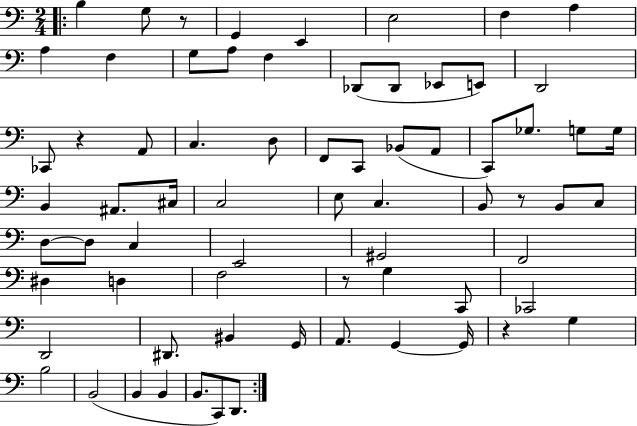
B3/q G3/e R/e G2/q E2/q E3/h F3/q A3/q A3/q F3/q G3/e A3/e F3/q Db2/e Db2/e Eb2/e E2/e D2/h Cb2/e R/q A2/e C3/q. D3/e F2/e C2/e Bb2/e A2/e C2/e Gb3/e. G3/e G3/s B2/q A#2/e. C#3/s C3/h E3/e C3/q. B2/e R/e B2/e C3/e D3/e D3/e C3/q E2/h G#2/h F2/h D#3/q D3/q F3/h R/e G3/q C2/e Cb2/h D2/h D#2/e. B#2/q G2/s A2/e. G2/q G2/s R/q G3/q B3/h B2/h B2/q B2/q B2/e. C2/e D2/e.